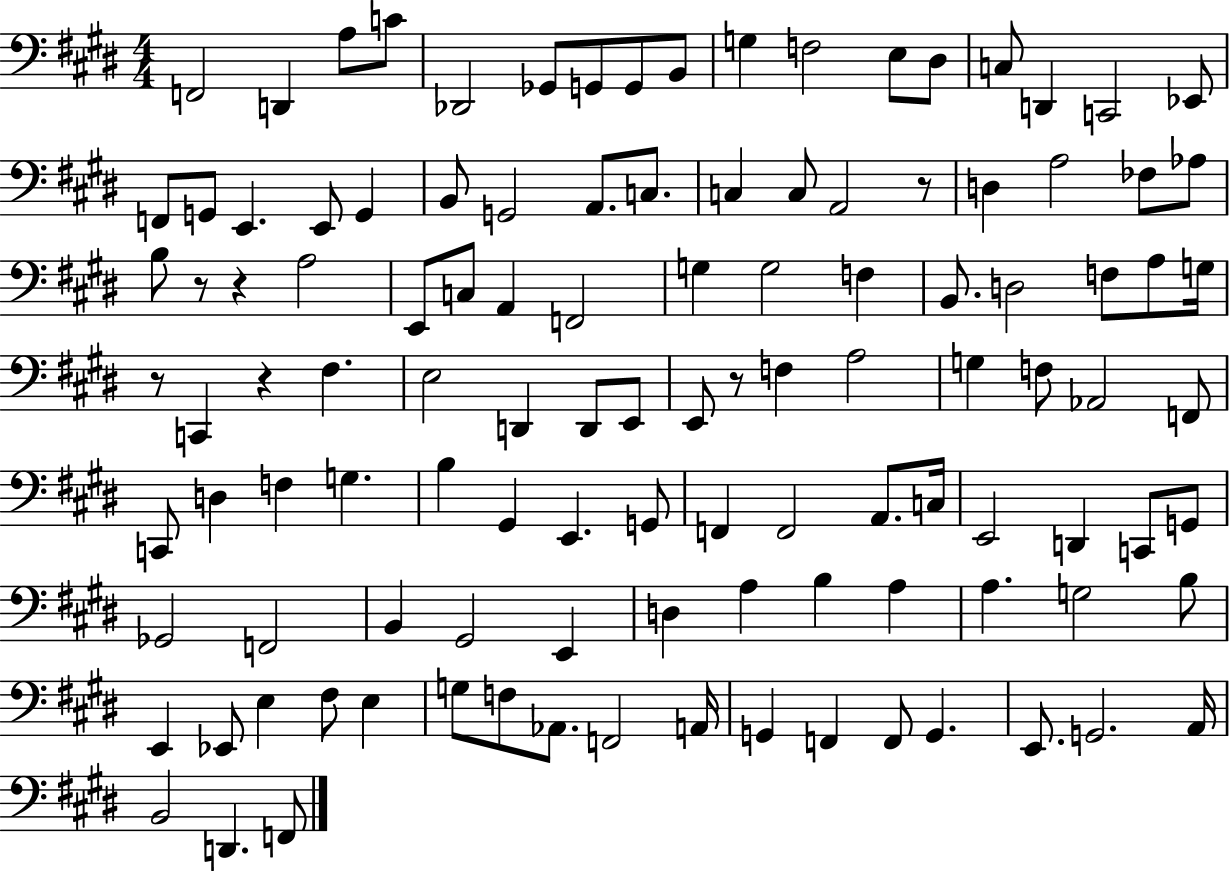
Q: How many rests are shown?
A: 6